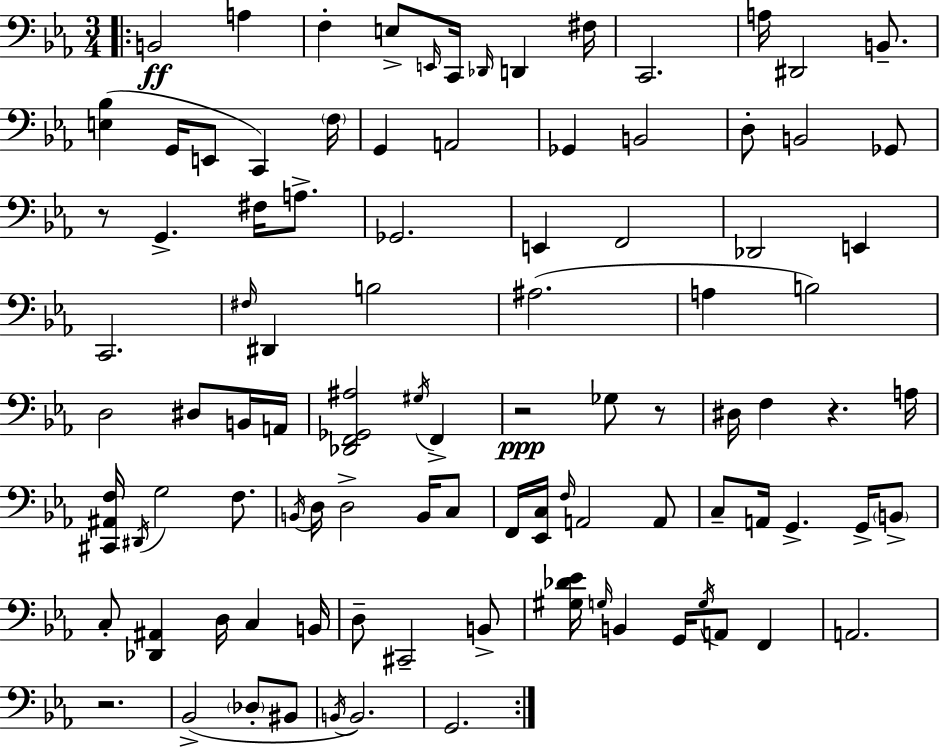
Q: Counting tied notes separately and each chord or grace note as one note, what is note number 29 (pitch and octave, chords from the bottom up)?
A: Gb2